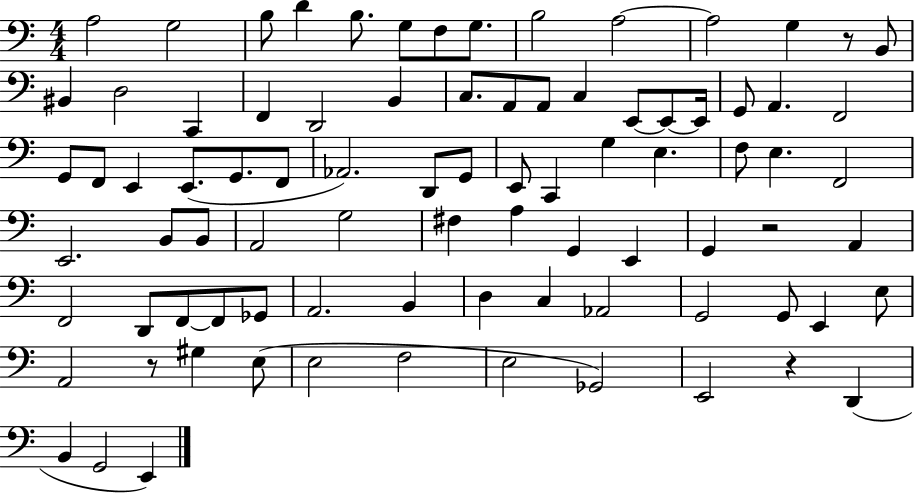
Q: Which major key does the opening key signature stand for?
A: C major